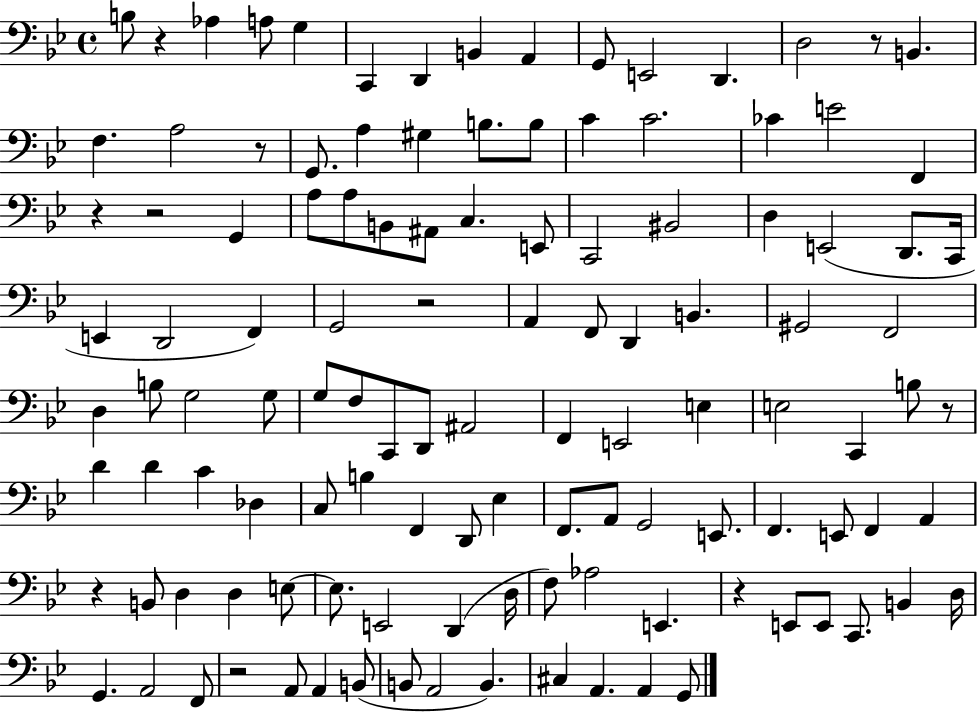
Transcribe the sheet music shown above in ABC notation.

X:1
T:
M:C
L:1/8
K:Bb clef=bass
=B, z2 _A,2 =A, G,2 | C,,2 D,,2 =B,,2 A,,2 | G,, =E,,4 D,,3 | D,4 z =B,,3 |
F,3 A,4 z | G,,3/2 A,2 ^G,2 =B,3/2 =B, | C2 C6 | _C2 =E4 F,,2 |
z2 z4 G,,2 | A, A, =B,, ^A,, C,3 =E,, | C,,4 ^B,,4 | D,2 (=E,,4 D,,3/2 C,,/2 |
=E,,2 D,,4 F,,2) | G,,4 z4 | A,,2 F,, D,,2 =B,,3 | ^G,,4 F,,4 |
D,2 =B, G,4 G, | G, F, C,, D,, ^A,,4 | F,,2 =E,,4 =E,2 | =E,4 C,,2 =B, z |
D2 D2 C2 _D,2 | C, =B,2 F,,2 D,, E,2 | F,,3/2 A,, G,,4 =E,,3/2 | F,,3 =E,, F,,2 A,,2 |
z2 =B,, D,2 D,2 =E,- | =E,3/2 =E,,4 (D,,2 D,/2 | F,) _A,4 =E,,3 | z2 =E,, =E,, C,,3/2 =B,,2 D,/2 |
G,,3 A,,4 F,, | z4 A,, A,,2 (=B,, | =B,, A,,4 =B,,3) | ^C,2 A,,3 A,,2 G,, |]